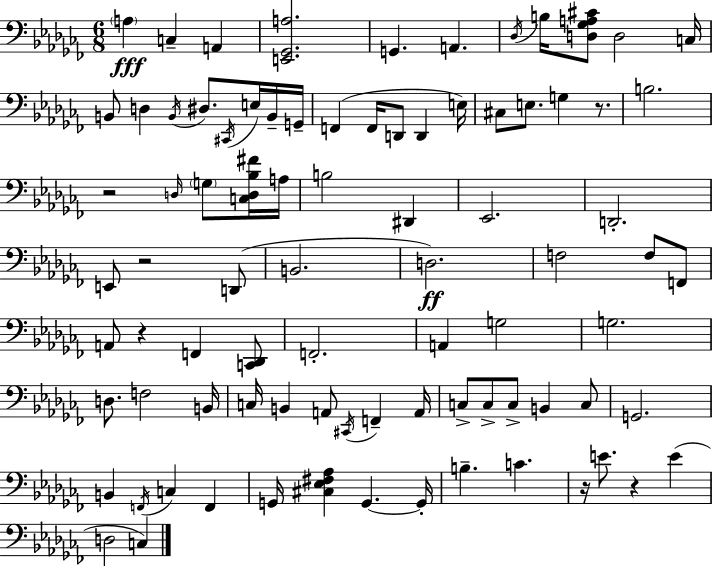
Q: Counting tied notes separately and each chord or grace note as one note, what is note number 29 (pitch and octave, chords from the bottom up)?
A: D3